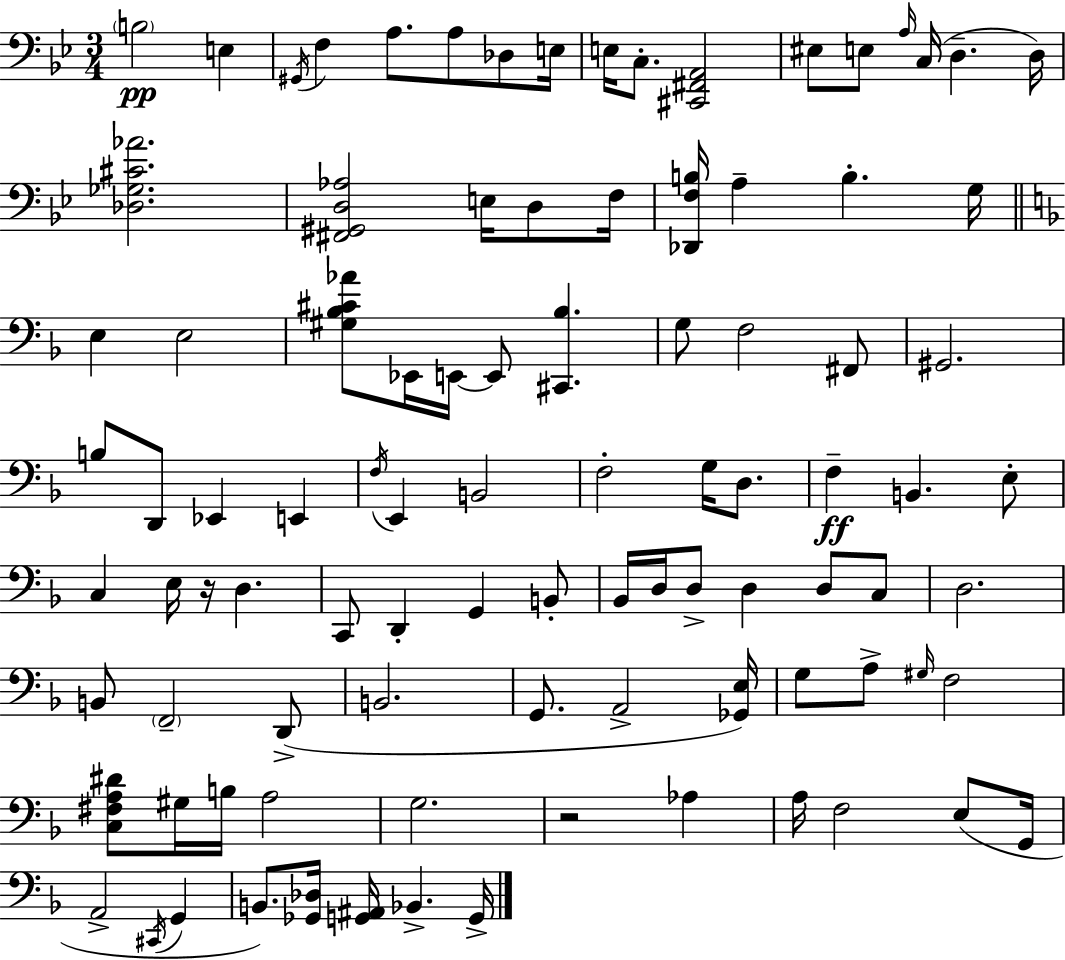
B3/h E3/q {G#2/s} F3/q A3/e. A3/e Db3/e E3/s E3/s C3/e. [C#2,F#2,A2]/h E#3/e E3/e {A3/s} C3/s D3/q. D3/s [Db3,Gb3,C#4,Ab4]/h. [F#2,G#2,D3,Ab3]/h E3/s D3/e F3/s [Db2,F3,B3]/s A3/q B3/q. G3/s E3/q E3/h [G#3,Bb3,C#4,Ab4]/e Eb2/s E2/s E2/e [C#2,Bb3]/q. G3/e F3/h F#2/e G#2/h. B3/e D2/e Eb2/q E2/q {F3/s} E2/q B2/h F3/h G3/s D3/e. F3/q B2/q. E3/e C3/q E3/s R/s D3/q. C2/e D2/q G2/q B2/e Bb2/s D3/s D3/e D3/q D3/e C3/e D3/h. B2/e F2/h D2/e B2/h. G2/e. A2/h [Gb2,E3]/s G3/e A3/e {G#3/s} F3/h [C3,F#3,A3,D#4]/e G#3/s B3/s A3/h G3/h. R/h Ab3/q A3/s F3/h E3/e G2/s A2/h {C#2/s} G2/q B2/e. [Gb2,Db3]/s [G2,A#2]/s Bb2/q. G2/s